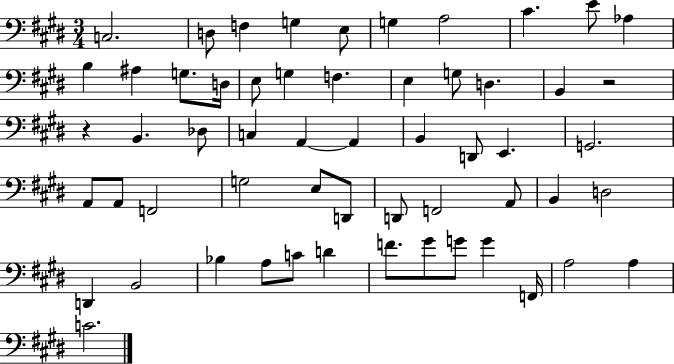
{
  \clef bass
  \numericTimeSignature
  \time 3/4
  \key e \major
  c2. | d8 f4 g4 e8 | g4 a2 | cis'4. e'8 aes4 | \break b4 ais4 g8. d16 | e8 g4 f4. | e4 g8 d4. | b,4 r2 | \break r4 b,4. des8 | c4 a,4~ a,4 | b,4 d,8 e,4. | g,2. | \break a,8 a,8 f,2 | g2 e8 d,8 | d,8 f,2 a,8 | b,4 d2 | \break d,4 b,2 | bes4 a8 c'8 d'4 | f'8. gis'8 g'8 g'4 f,16 | a2 a4 | \break c'2. | \bar "|."
}